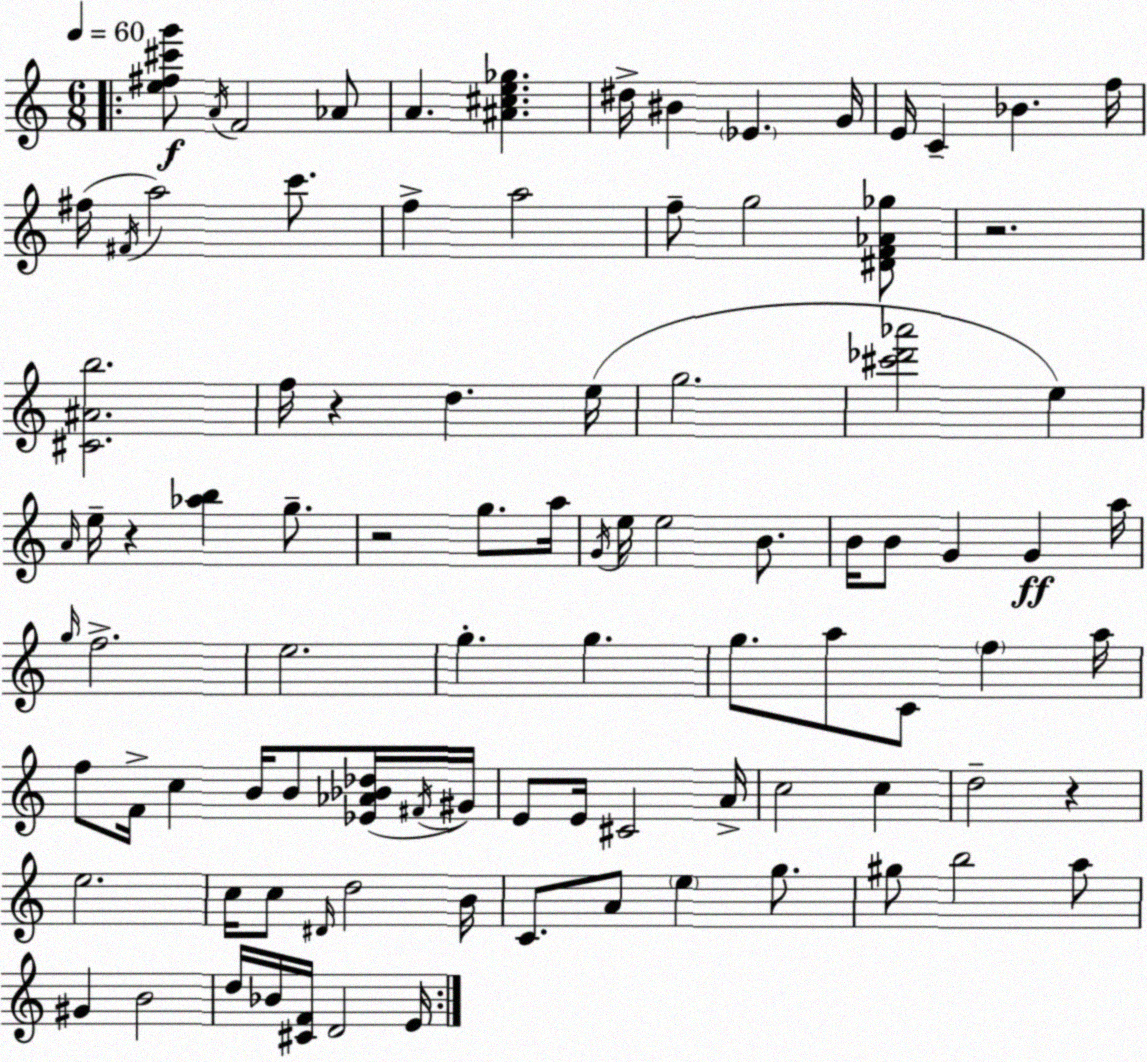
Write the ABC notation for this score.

X:1
T:
M:6/8
L:1/8
Q:1/4=60
K:C
|: !f![e^f^c'g'] {/A/2} =F4 _A | A3 [^A^ce_g]3 | !accent!^d/2 ^B2 _E3 G/2 | E/2 !tenuto!C2 _B3 f/2 |
(^f/2 {/^F/2} a4) c'3/2 | !accent!f2 a4 | !tenuto!f g4 [^DF_A_g] | z6 |
[^C^Ab]6 | f/2 z2 d3 (e/2 | g6 | [^c'_d'_a']4 e2) |
{A/2} !tenuto!e/2 z2 [_ab]2 !tenuto!g3/2 | z4 g3/2 a/2 | {/G/2} e/2 e4 B3/2 | B/2 B G2 !ff!G2 a/2 |
{g/2} !accent!f6 | e6 | .g3 g3 | g3/2 a C f2 a/2 |
f !accent!F/2 c2 B/2 B ([_E_A_B_d]/2 {/^F/2} ^G/2) | E E/2 ^C4 !accent!A/2 | c4 c2 | !tenuto!d4 z2 |
e6 | c/2 c {^D/2} =d4 B/2 | C3/2 A e2 g3/2 | ^g b4 a |
^G2 B4 | d/2 _B/2 [^CF]/2 D4 E/2 :|